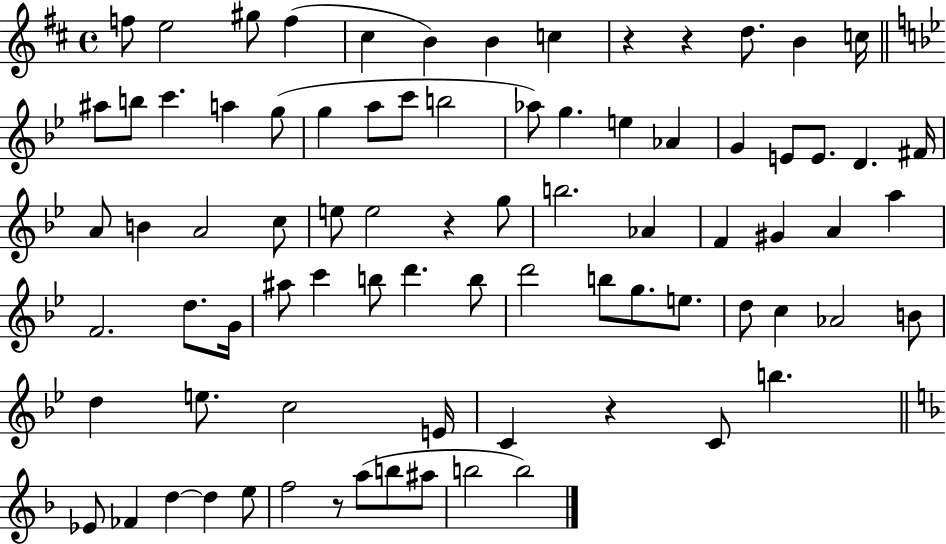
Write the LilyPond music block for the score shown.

{
  \clef treble
  \time 4/4
  \defaultTimeSignature
  \key d \major
  f''8 e''2 gis''8 f''4( | cis''4 b'4) b'4 c''4 | r4 r4 d''8. b'4 c''16 | \bar "||" \break \key g \minor ais''8 b''8 c'''4. a''4 g''8( | g''4 a''8 c'''8 b''2 | aes''8) g''4. e''4 aes'4 | g'4 e'8 e'8. d'4. fis'16 | \break a'8 b'4 a'2 c''8 | e''8 e''2 r4 g''8 | b''2. aes'4 | f'4 gis'4 a'4 a''4 | \break f'2. d''8. g'16 | ais''8 c'''4 b''8 d'''4. b''8 | d'''2 b''8 g''8. e''8. | d''8 c''4 aes'2 b'8 | \break d''4 e''8. c''2 e'16 | c'4 r4 c'8 b''4. | \bar "||" \break \key f \major ees'8 fes'4 d''4~ d''4 e''8 | f''2 r8 a''8( b''8 ais''8 | b''2 b''2) | \bar "|."
}